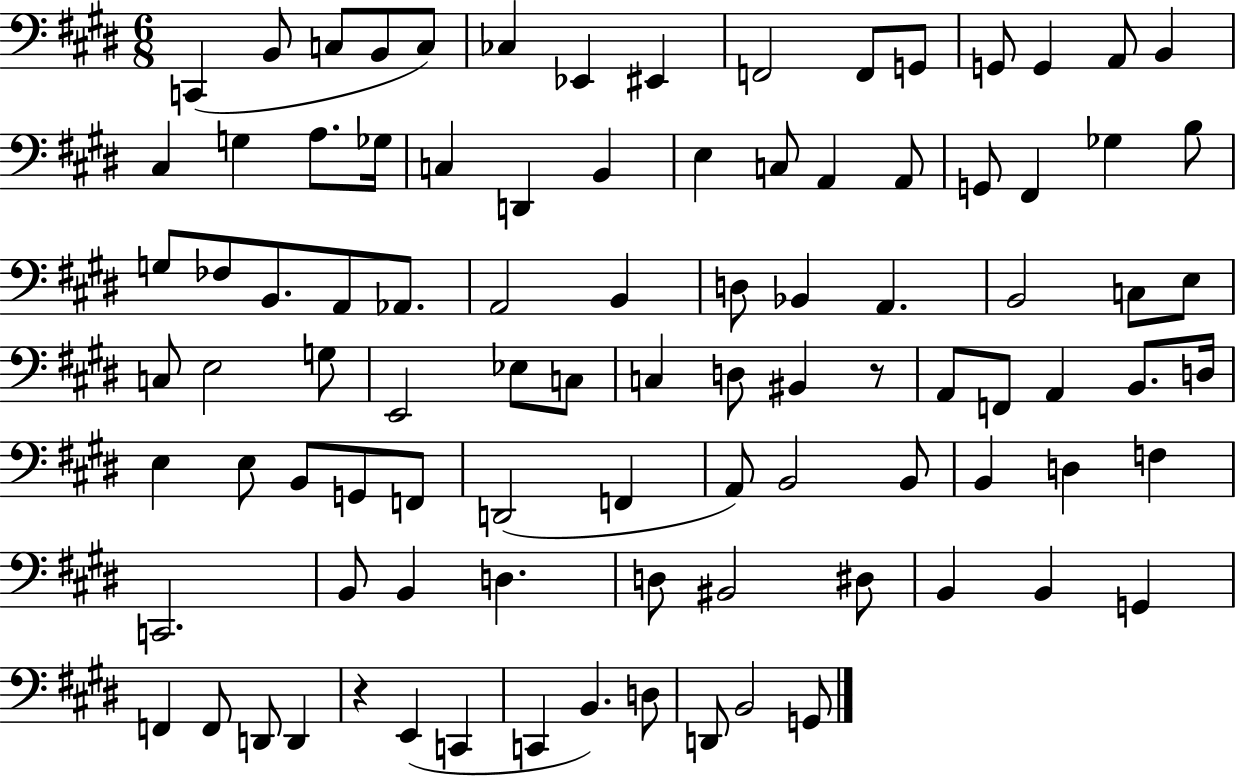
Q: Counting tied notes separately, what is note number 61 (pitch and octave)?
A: G2